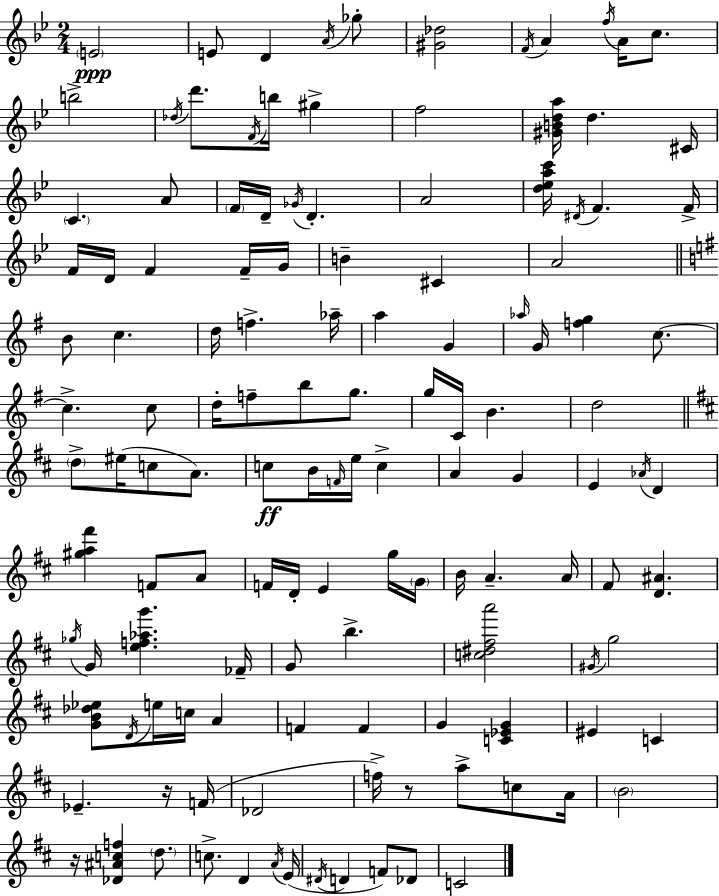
{
  \clef treble
  \numericTimeSignature
  \time 2/4
  \key bes \major
  \parenthesize e'2\ppp | e'8 d'4 \acciaccatura { a'16 } ges''8-. | <gis' des''>2 | \acciaccatura { f'16 } a'4 \acciaccatura { f''16 } a'16 c''8. | \break b''2-> | \acciaccatura { des''16 } d'''8. \acciaccatura { f'16 } b''16 gis''4-> | f''2 | <gis' b' d'' a''>16 d''4. cis'16 | \break \parenthesize c'4. a'8 | \parenthesize f'16 d'16-- \acciaccatura { ges'16 } d'4.-. | a'2 | <d'' ees'' a'' c'''>16 \acciaccatura { dis'16 } f'4. f'16-> | \break f'16 d'16 f'4 f'16-- g'16 | b'4-- cis'4 | a'2 | \bar "||" \break \key g \major b'8 c''4. | d''16 f''4.-> aes''16-- | a''4 g'4 | \grace { aes''16 } g'16 <f'' g''>4 c''8.~ | \break c''4.-> c''8 | d''16-. f''8-- b''8 g''8. | g''16 c'16 b'4. | d''2 | \break \bar "||" \break \key d \major \parenthesize d''8-> eis''16( c''8 a'8.) | c''8\ff b'16 \grace { f'16 } e''16 c''4-> | a'4 g'4 | e'4 \acciaccatura { aes'16 } d'4 | \break <gis'' a'' fis'''>4 f'8 a'8 | f'16 d'16-. e'4 g''16 \parenthesize g'16 | b'16 a'4.-- a'16 | fis'8 <d' ais'>4. | \break \acciaccatura { ges''16 } g'16 <e'' f'' aes'' g'''>4. fes'16-- | g'8 b''4.-> | <c'' dis'' fis'' a'''>2 | \acciaccatura { gis'16 } g''2 | \break <g' b' des'' ees''>8 \acciaccatura { d'16 } e''16 c''16 a'4 | f'4 f'4 | g'4 <c' ees' g'>4 | eis'4 c'4 | \break ees'4.-- r16 f'16( | des'2 | f''16->) r8 a''8-> c''8 a'16 | \parenthesize b'2 | \break r16 <des' ais' c'' f''>4 \parenthesize d''8. | c''8.-> d'4 \acciaccatura { a'16 } e'16( | \acciaccatura { dis'16 } d'4 f'8) des'8 | c'2 | \break \bar "|."
}